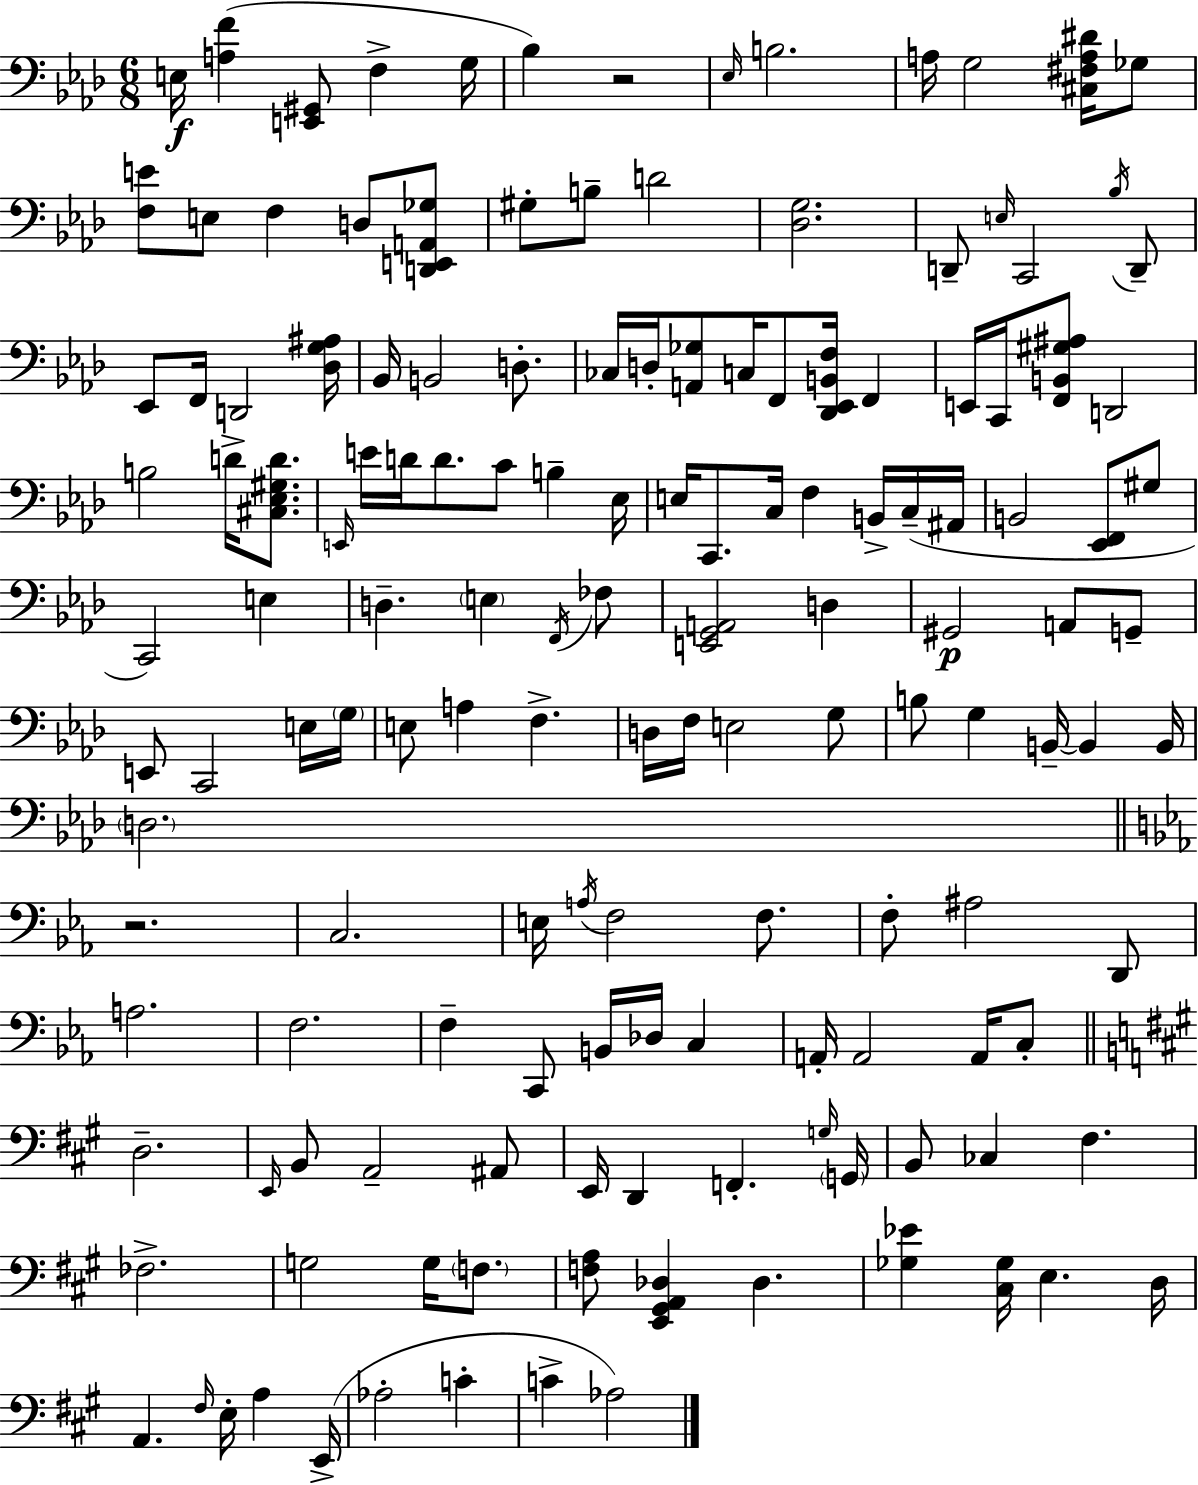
X:1
T:
M:6/8
L:1/8
K:Fm clef=bass
!f!=E,/2 ([=A,F]2 [=E,,^G,,] !accent!F,2 =G,/2 | B,2) z4 | {E,/2} =B,6 | =A,/2 G,4 [^C,^F,=A,^D]/2 _G, |
[F,=E] =E, F,2 =D, [=D,,=E,,=A,,_G,] | .^G, !tenuto!=B, =D4 | [D,G,]6 | !tenuto!=D,, {=E,/2} C,,4 {/B,/2} !tenuto!=D,, |
E,, F,,/2 =D,,4 [_D,G,^A,]/2 | B,,/2 =B,,4 .=D,3/2 | _C,/2 .=D,/2 [=A,,_G,] =C,/2 F,, [_D,,E,,=B,,F,]/2 F,,2 | =E,,/2 C,,/2 [F,,=B,,^G,^A,] =D,,4 |
=B,4 !accent!=D/2 [^C,E,^G,=D]3/2 | {=E,,/2} =E/2 =D/2 =D3/2 C !tenuto!=B,2 _E,/2 | =E,/2 C,,3/2 C,/2 F,2 !accent!=B,,/2 (!tenuto!C,/2 ^A,,/2 | =B,,4 [E,,F,,] ^G, |
C,,4) =E,2 | !tenuto!=D,3 =E,2 {/F,,/2} _F, | [=E,,G,,=A,,]4 =D,2 | !p!^G,,4 =A,, !tenuto!=G,, |
=E,, C,,4 =E,/2 G,/2 | =E, =A,2 !accent!F,3 | =D,/2 F,/2 =E,4 G, | =B, G,2 !tenuto!=B,,/2- =B,,2 =B,,/2 |
=D,6 ||
K:Eb clef=bass
z6 | C,6 | =E,/2 {/=A,/2} F,4 F,3/2 | .F, ^A,4 D,, |
=A,6 | F,6 | !tenuto!F,2 C,, =B,,/2 _D,/2 C,2 | .=A,,/2 =A,,4 =A,,/2 .C, ||
K:A clef=bass
!tenuto!D,6 | {E,,/2} B,, !tenuto!A,,4 ^A,, | E,,/2 D,,2 .=F,,3 {=G,/2} =G,,/2 | B,, _C,2 F,3 |
!accent!_F,6 | =G,4 =G,/2 =F,3/2 | [=F,A,] [E,,G,,A,,_D,]2 _D,3 | [_G,_E]2 [C,_G,]/2 =E,3 D,/2 |
A,,3 {F,/2} .E,/2 A,2 (!accent!E,,/2 | ._A,4 .=C2 | !accent!=C2 _A,4) |]